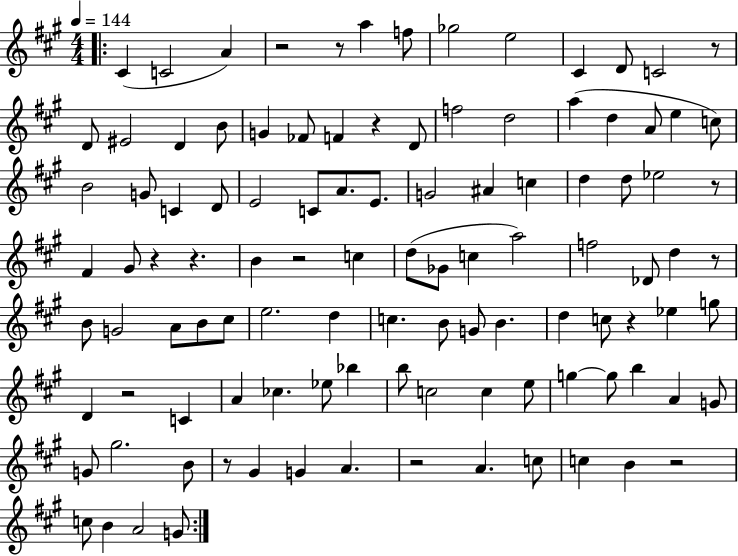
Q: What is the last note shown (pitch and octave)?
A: G4